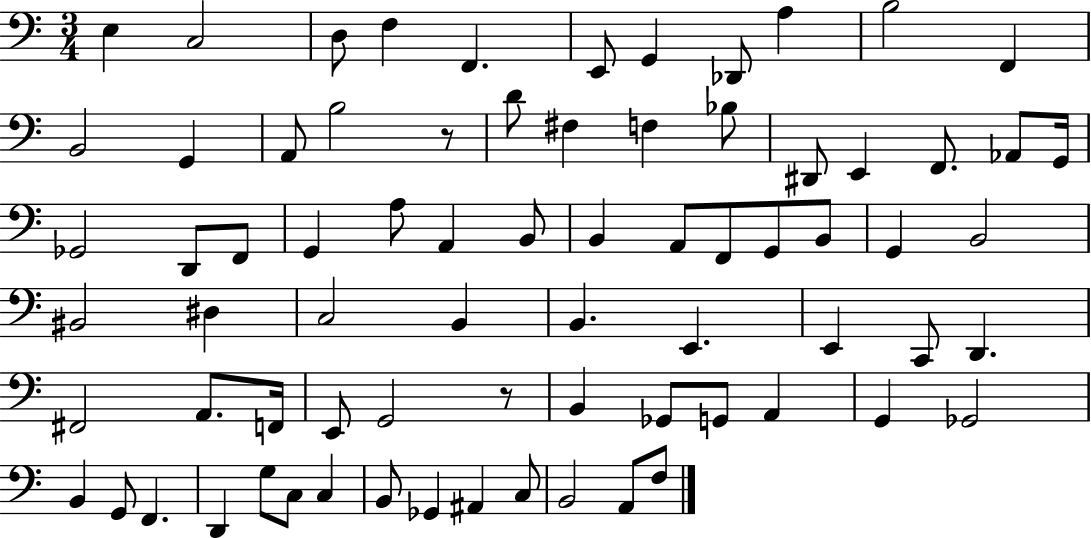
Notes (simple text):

E3/q C3/h D3/e F3/q F2/q. E2/e G2/q Db2/e A3/q B3/h F2/q B2/h G2/q A2/e B3/h R/e D4/e F#3/q F3/q Bb3/e D#2/e E2/q F2/e. Ab2/e G2/s Gb2/h D2/e F2/e G2/q A3/e A2/q B2/e B2/q A2/e F2/e G2/e B2/e G2/q B2/h B#2/h D#3/q C3/h B2/q B2/q. E2/q. E2/q C2/e D2/q. F#2/h A2/e. F2/s E2/e G2/h R/e B2/q Gb2/e G2/e A2/q G2/q Gb2/h B2/q G2/e F2/q. D2/q G3/e C3/e C3/q B2/e Gb2/q A#2/q C3/e B2/h A2/e F3/e